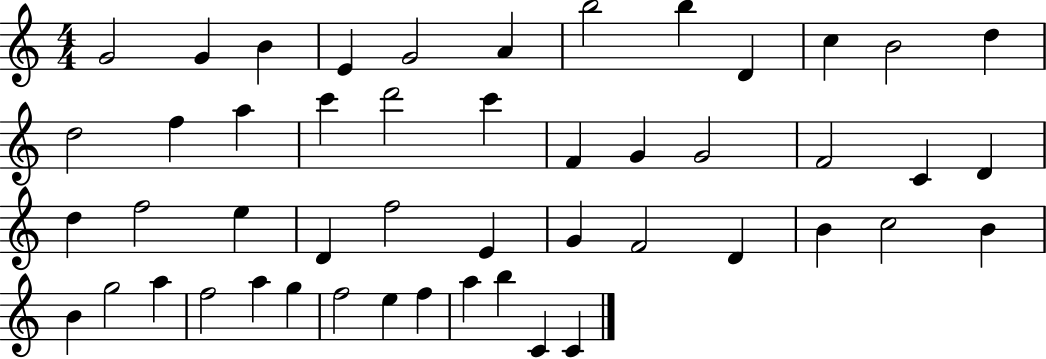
G4/h G4/q B4/q E4/q G4/h A4/q B5/h B5/q D4/q C5/q B4/h D5/q D5/h F5/q A5/q C6/q D6/h C6/q F4/q G4/q G4/h F4/h C4/q D4/q D5/q F5/h E5/q D4/q F5/h E4/q G4/q F4/h D4/q B4/q C5/h B4/q B4/q G5/h A5/q F5/h A5/q G5/q F5/h E5/q F5/q A5/q B5/q C4/q C4/q